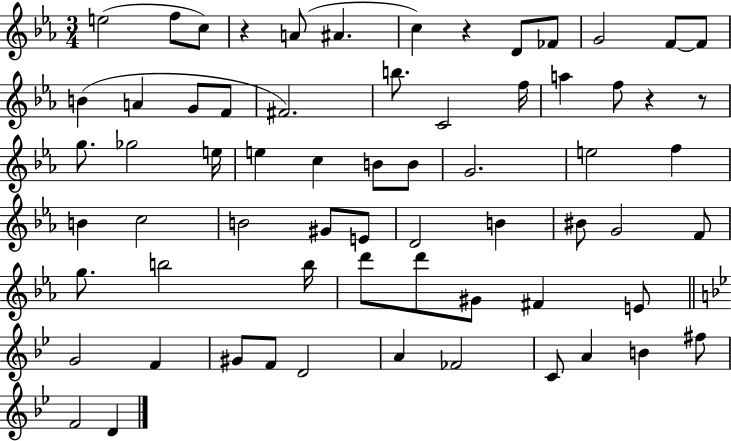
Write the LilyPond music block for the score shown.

{
  \clef treble
  \numericTimeSignature
  \time 3/4
  \key ees \major
  e''2( f''8 c''8) | r4 a'8( ais'4. | c''4) r4 d'8 fes'8 | g'2 f'8~ f'8 | \break b'4( a'4 g'8 f'8 | fis'2.) | b''8. c'2 f''16 | a''4 f''8 r4 r8 | \break g''8. ges''2 e''16 | e''4 c''4 b'8 b'8 | g'2. | e''2 f''4 | \break b'4 c''2 | b'2 gis'8 e'8 | d'2 b'4 | bis'8 g'2 f'8 | \break g''8. b''2 b''16 | d'''8 d'''8 gis'8 fis'4 e'8 | \bar "||" \break \key bes \major g'2 f'4 | gis'8 f'8 d'2 | a'4 fes'2 | c'8 a'4 b'4 fis''8 | \break f'2 d'4 | \bar "|."
}